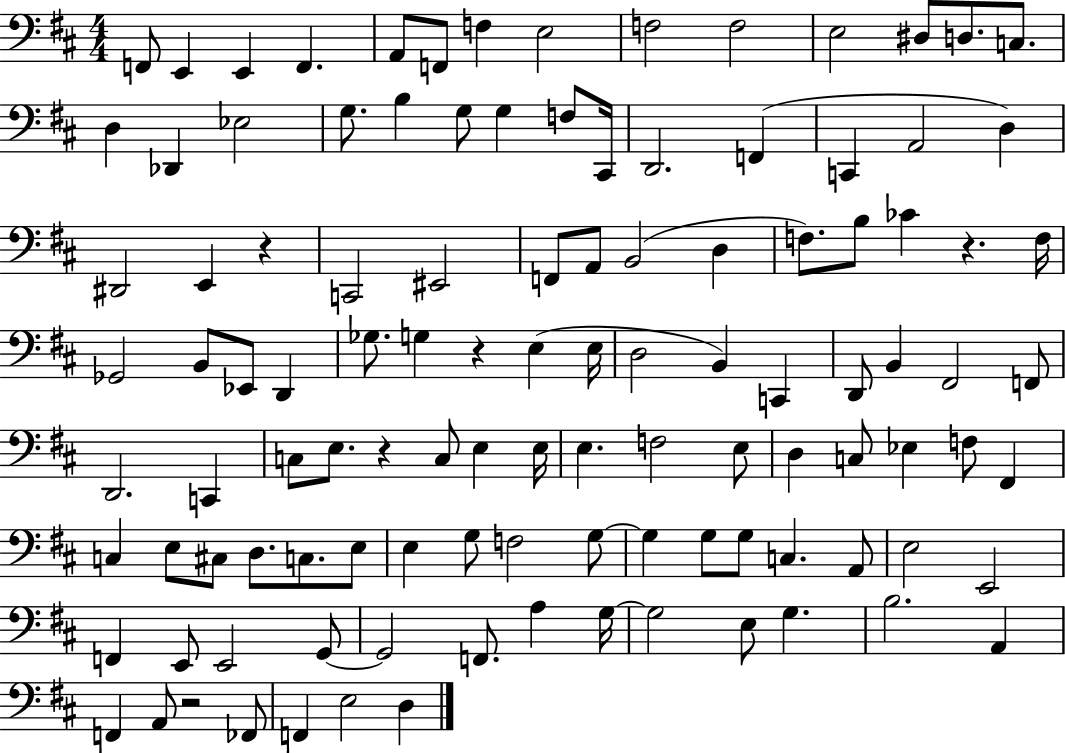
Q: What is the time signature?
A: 4/4